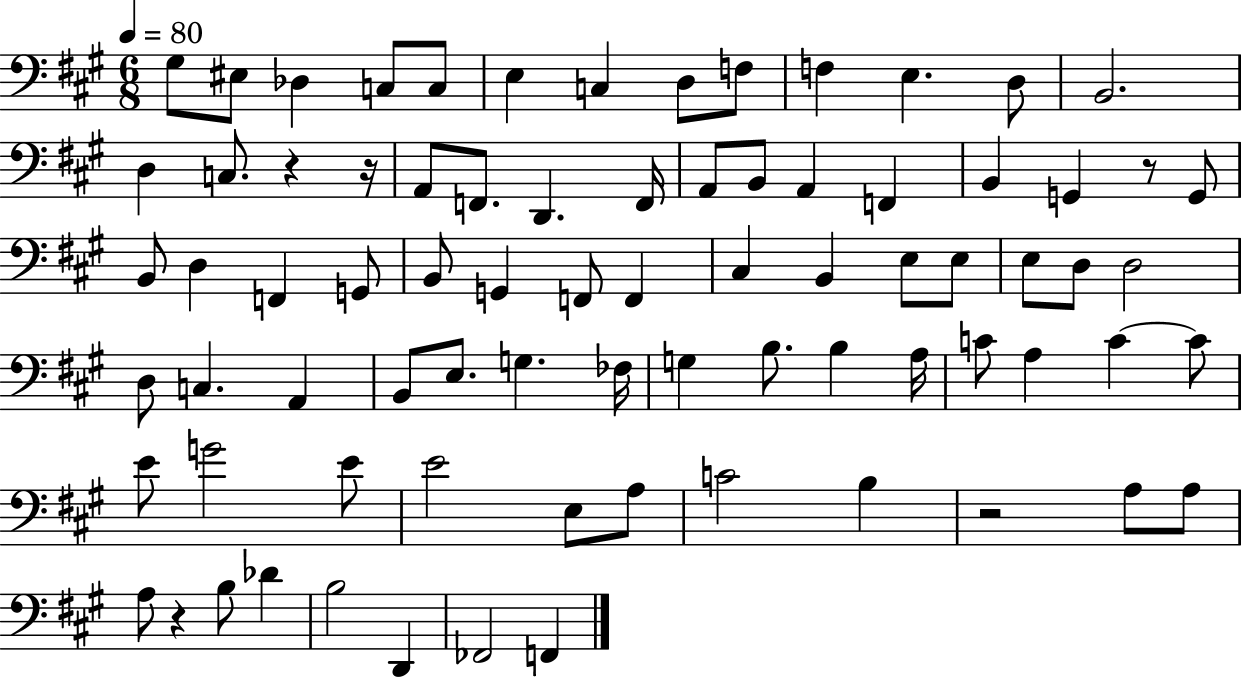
G#3/e E#3/e Db3/q C3/e C3/e E3/q C3/q D3/e F3/e F3/q E3/q. D3/e B2/h. D3/q C3/e. R/q R/s A2/e F2/e. D2/q. F2/s A2/e B2/e A2/q F2/q B2/q G2/q R/e G2/e B2/e D3/q F2/q G2/e B2/e G2/q F2/e F2/q C#3/q B2/q E3/e E3/e E3/e D3/e D3/h D3/e C3/q. A2/q B2/e E3/e. G3/q. Fb3/s G3/q B3/e. B3/q A3/s C4/e A3/q C4/q C4/e E4/e G4/h E4/e E4/h E3/e A3/e C4/h B3/q R/h A3/e A3/e A3/e R/q B3/e Db4/q B3/h D2/q Fb2/h F2/q